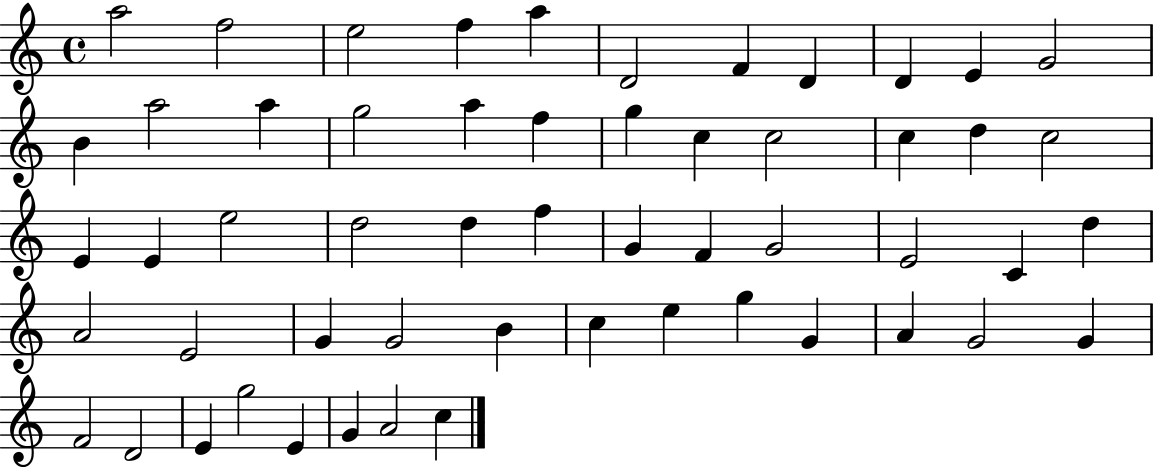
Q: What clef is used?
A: treble